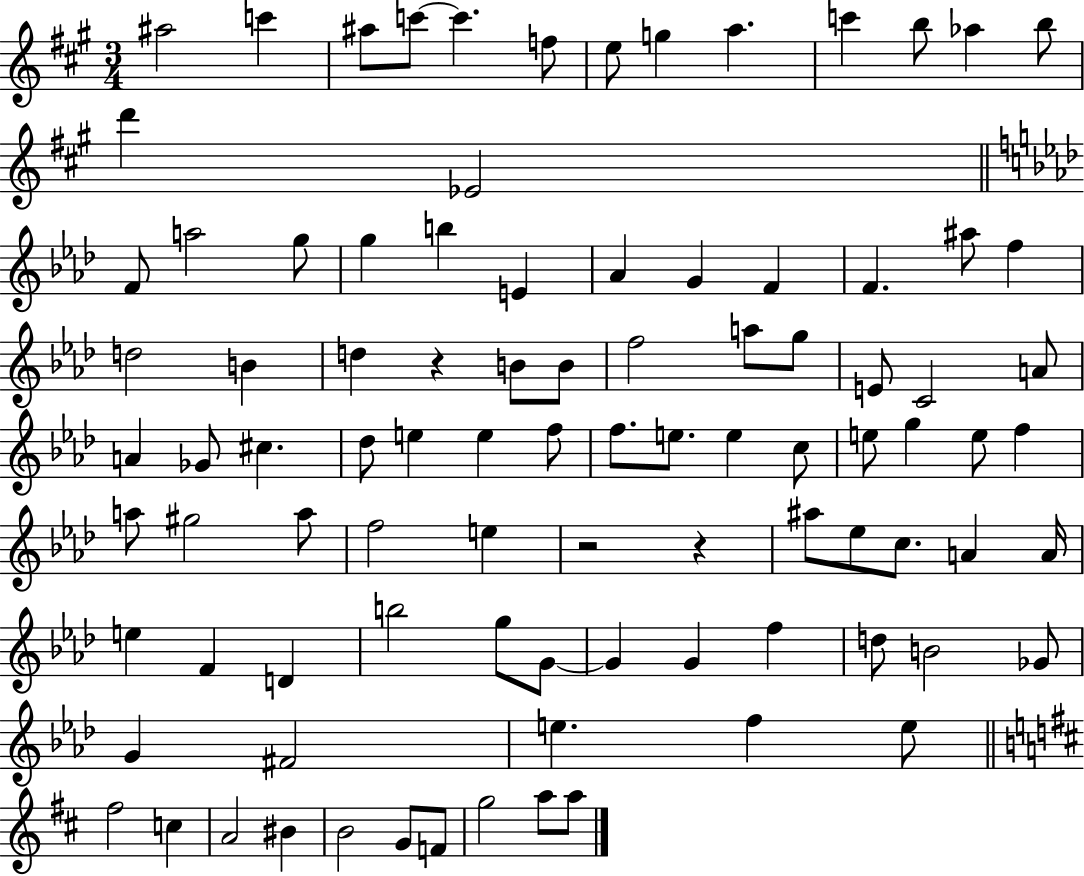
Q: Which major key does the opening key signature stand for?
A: A major